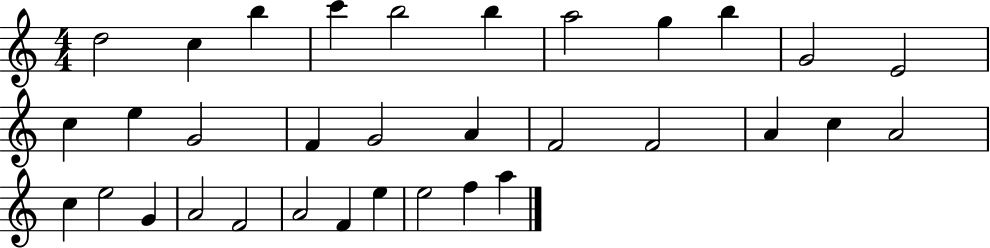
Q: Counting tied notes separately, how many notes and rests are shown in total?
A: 33